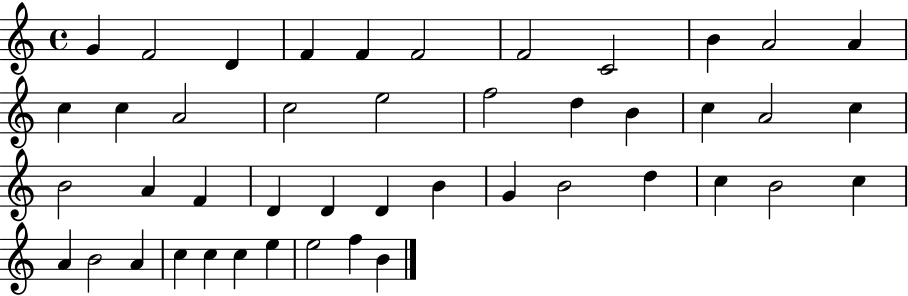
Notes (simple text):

G4/q F4/h D4/q F4/q F4/q F4/h F4/h C4/h B4/q A4/h A4/q C5/q C5/q A4/h C5/h E5/h F5/h D5/q B4/q C5/q A4/h C5/q B4/h A4/q F4/q D4/q D4/q D4/q B4/q G4/q B4/h D5/q C5/q B4/h C5/q A4/q B4/h A4/q C5/q C5/q C5/q E5/q E5/h F5/q B4/q